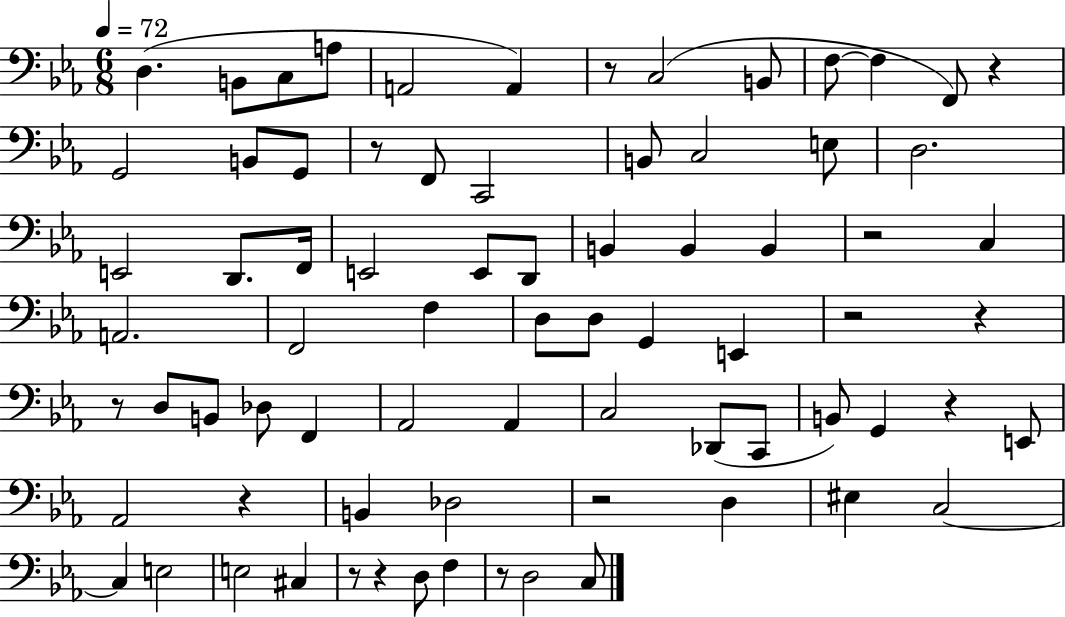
D3/q. B2/e C3/e A3/e A2/h A2/q R/e C3/h B2/e F3/e F3/q F2/e R/q G2/h B2/e G2/e R/e F2/e C2/h B2/e C3/h E3/e D3/h. E2/h D2/e. F2/s E2/h E2/e D2/e B2/q B2/q B2/q R/h C3/q A2/h. F2/h F3/q D3/e D3/e G2/q E2/q R/h R/q R/e D3/e B2/e Db3/e F2/q Ab2/h Ab2/q C3/h Db2/e C2/e B2/e G2/q R/q E2/e Ab2/h R/q B2/q Db3/h R/h D3/q E#3/q C3/h C3/q E3/h E3/h C#3/q R/e R/q D3/e F3/q R/e D3/h C3/e